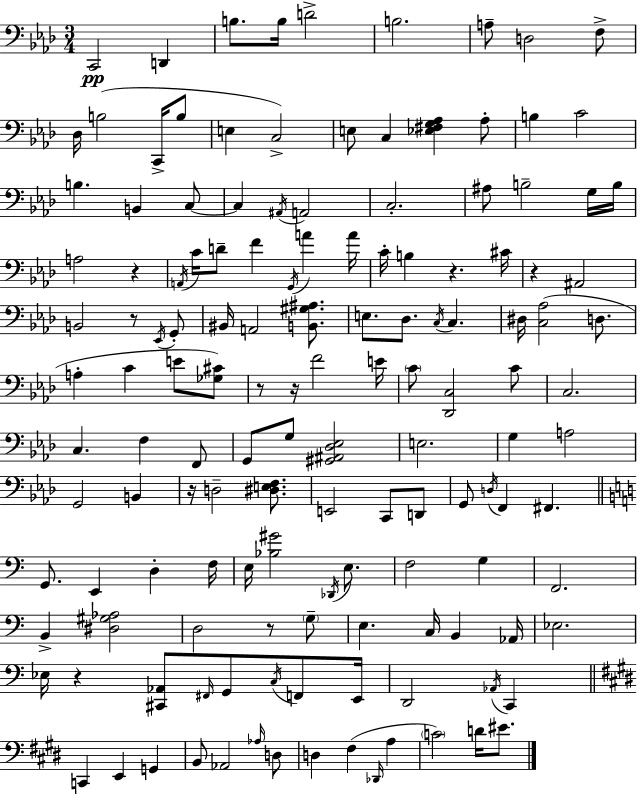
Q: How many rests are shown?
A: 9